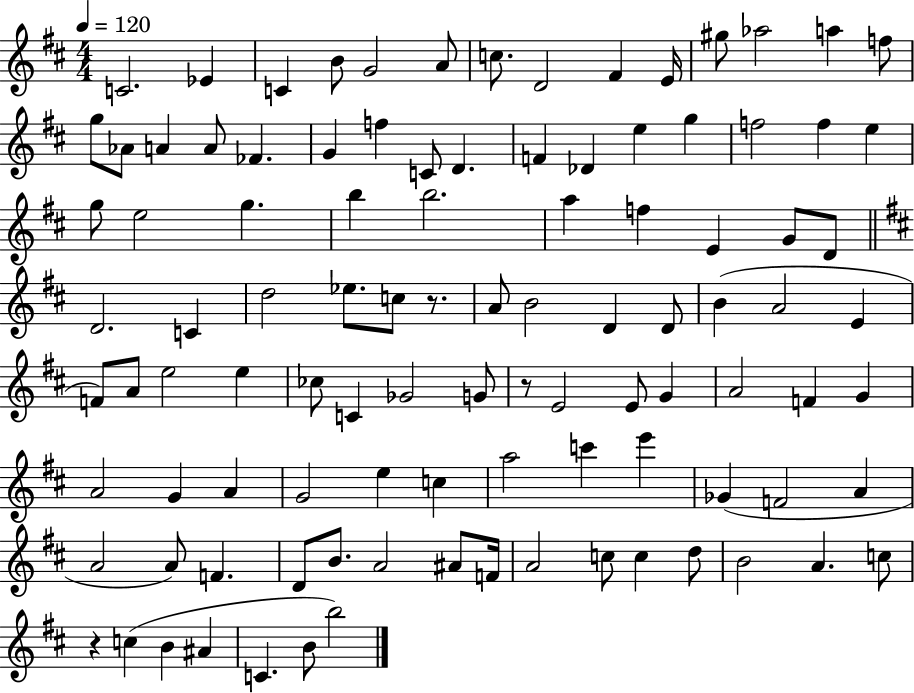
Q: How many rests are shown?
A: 3